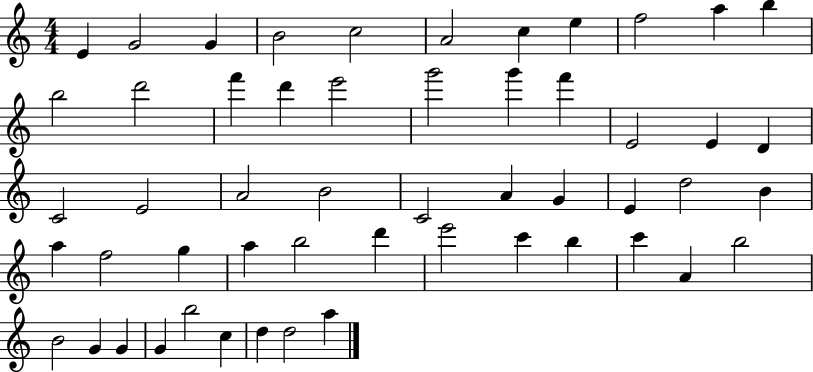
X:1
T:
M:4/4
L:1/8
K:C
E2 G4 G2 | B4 c4 | A4 c2 e2 | f4 a2 b2 |
b4 d'4 | f'2 d'2 e'4 | g'4 g'2 f'2 | E4 E2 D2 |
C4 E4 | A4 B4 | C4 A2 G2 | E2 d4 B2 |
a2 f4 g2 | a2 b4 d'2 | e'4 c'2 b2 | c'2 A2 b4 |
B4 G2 G2 | G2 b4 c2 | d2 d4 a2 |]